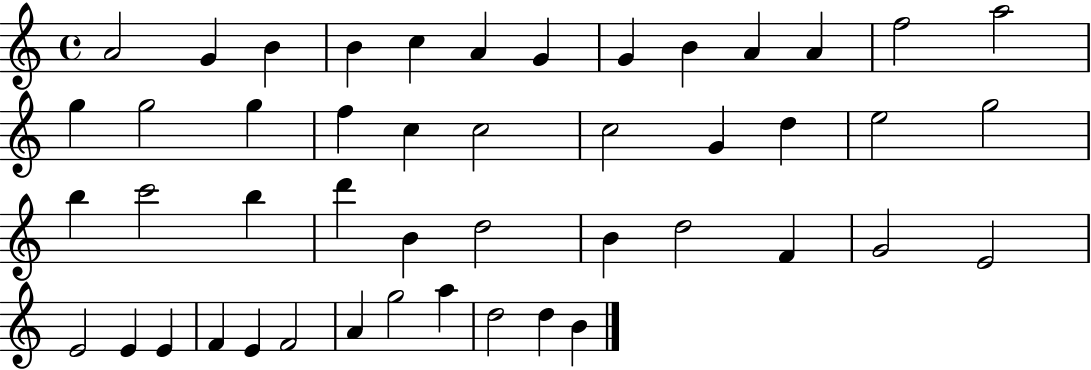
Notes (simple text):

A4/h G4/q B4/q B4/q C5/q A4/q G4/q G4/q B4/q A4/q A4/q F5/h A5/h G5/q G5/h G5/q F5/q C5/q C5/h C5/h G4/q D5/q E5/h G5/h B5/q C6/h B5/q D6/q B4/q D5/h B4/q D5/h F4/q G4/h E4/h E4/h E4/q E4/q F4/q E4/q F4/h A4/q G5/h A5/q D5/h D5/q B4/q